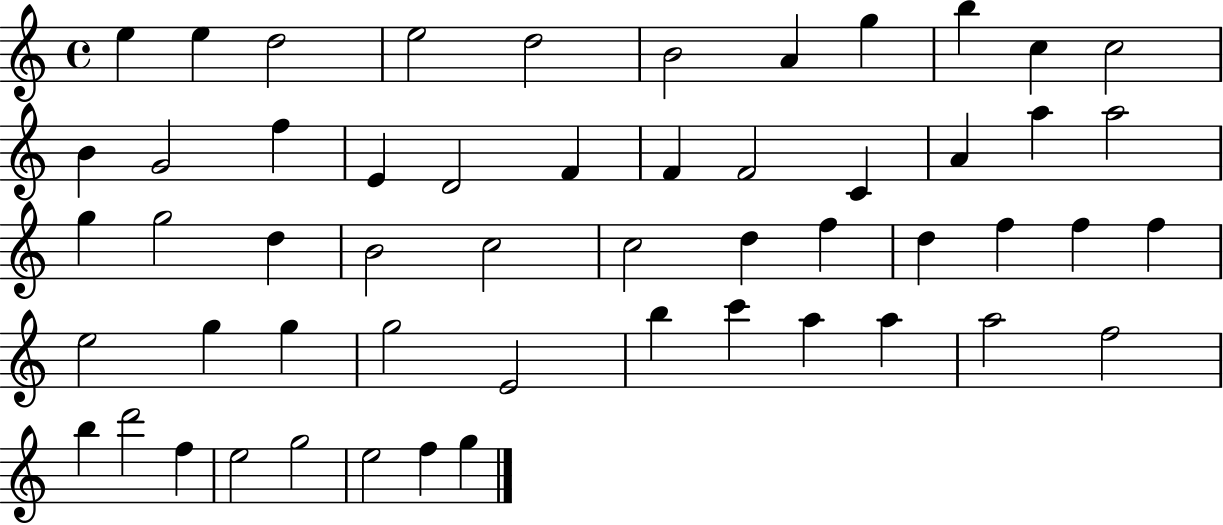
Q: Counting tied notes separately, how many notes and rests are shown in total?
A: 54